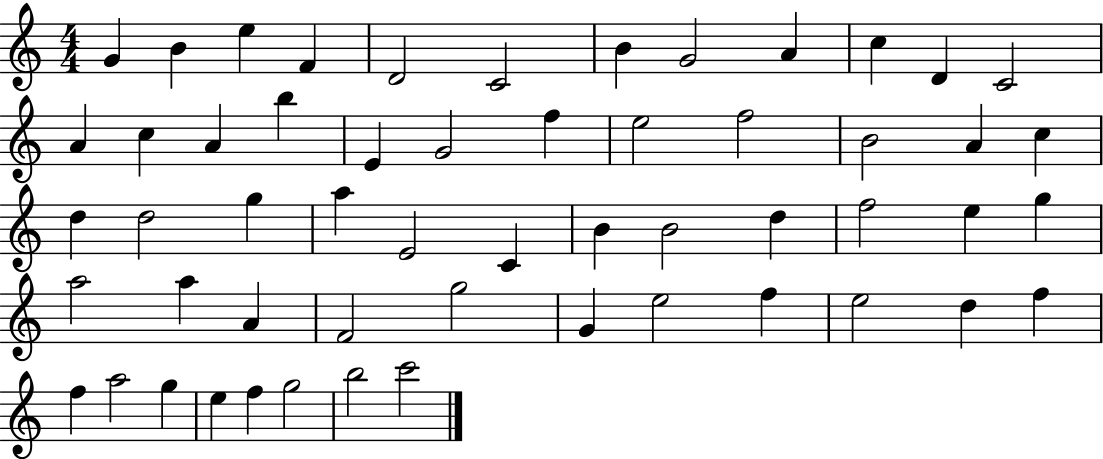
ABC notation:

X:1
T:
M:4/4
L:1/8
K:C
G2 B2 e2 F2 | D4 C4 | B2 G4 A2 | c2 D2 C4 |
A2 c2 A2 b2 | E2 G4 f2 | e4 f4 | B4 A2 c2 |
d2 d4 g2 | a2 E4 C2 | B2 B4 d2 | f4 e2 g2 |
a4 a2 A2 | F4 g4 | G2 e4 f2 | e4 d2 f2 |
f2 a4 g2 | e2 f2 g4 | b4 c'4 |]